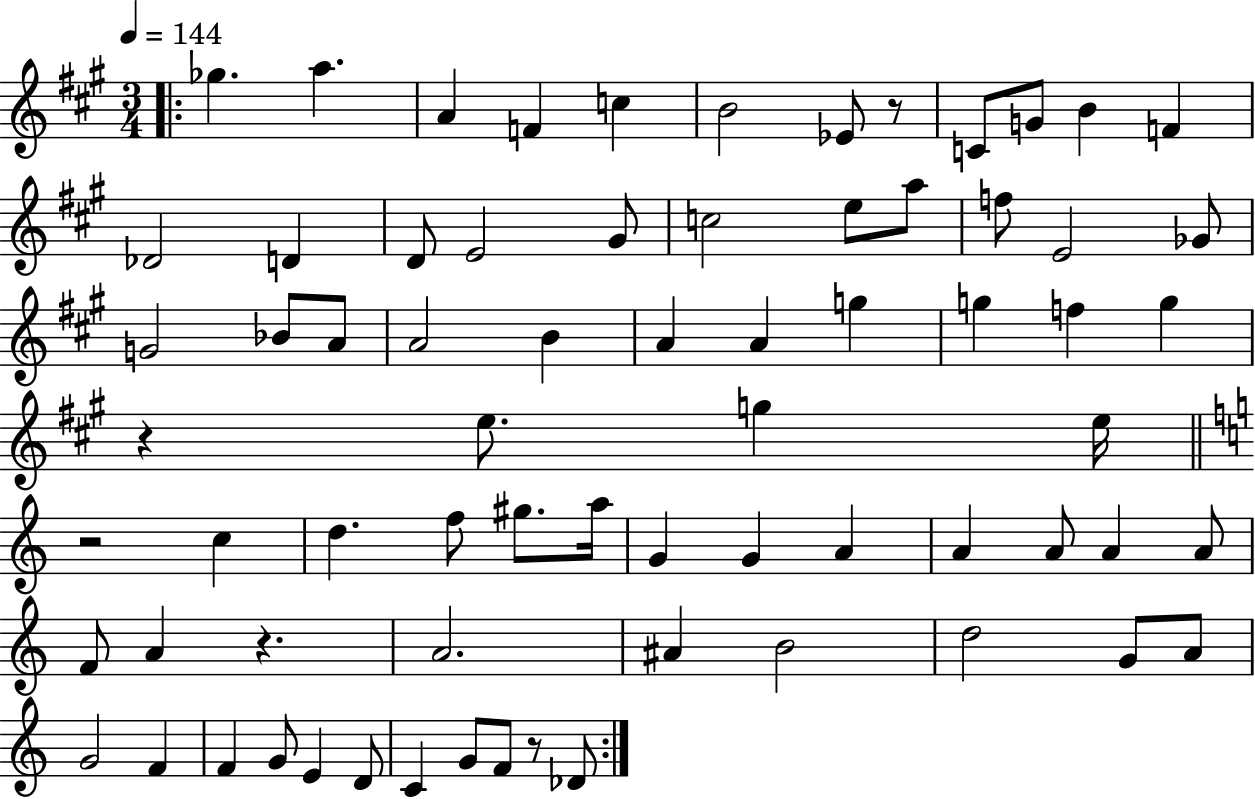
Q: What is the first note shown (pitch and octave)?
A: Gb5